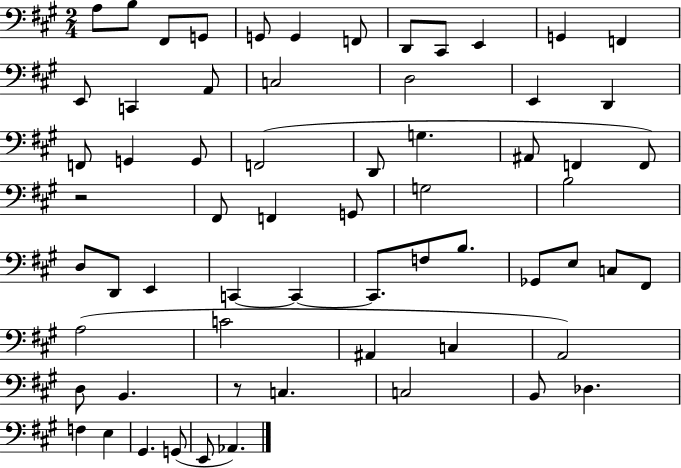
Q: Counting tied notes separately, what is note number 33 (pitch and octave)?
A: B3